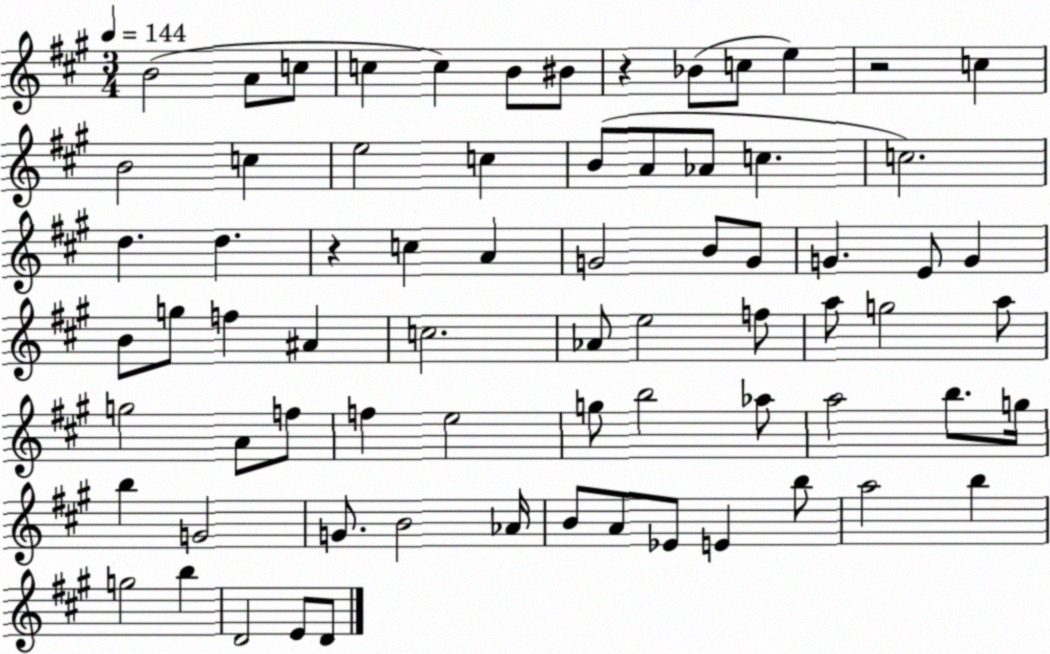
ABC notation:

X:1
T:
M:3/4
L:1/8
Q:1/4=144
K:A
(B4 A =c | =c2 =c2) B ^B | z2 (_B =c e2) | z4 =c2 |
B4 =c2 | e4 =c2 | (B A _A =c3 | =c6) |
d3 d3 | z2 =c2 A2 | =G4 B =G | =G3 E =G2 |
B =g =f2 ^A2 | =c6 | _A e4 =f | a =g4 a |
=g4 A =f | =f2 e4 | =g b4 _a | a4 b3/2 =g/2 |
b2 =G4 | =G3/2 B4 _A/2 | B A _E =E2 b | a4 b2 |
=g4 b2 | D4 E D |]